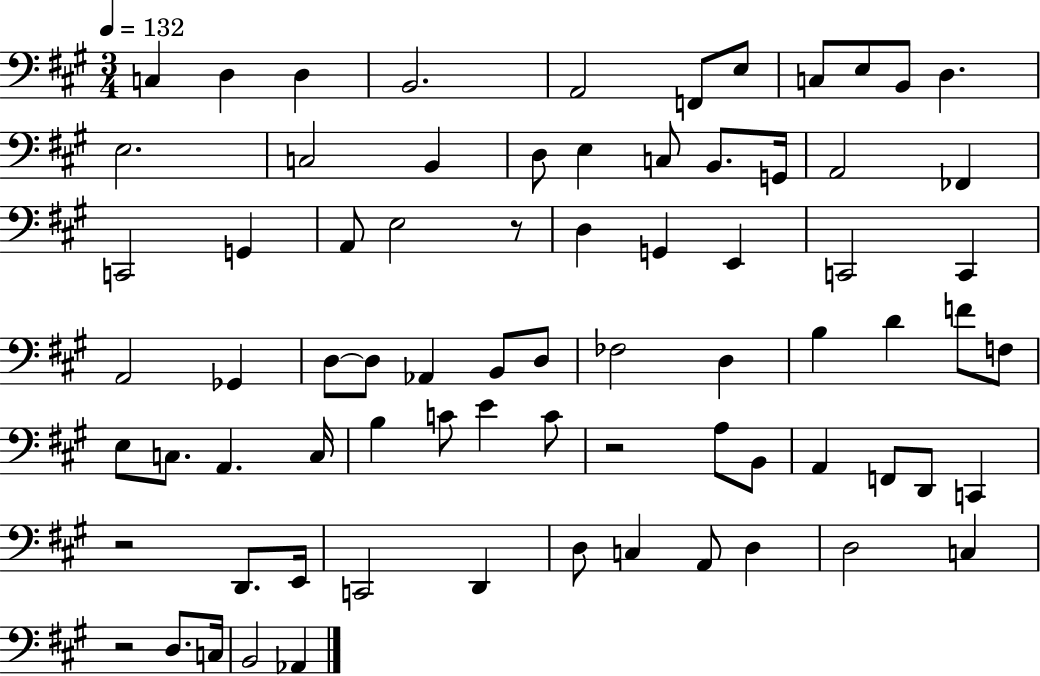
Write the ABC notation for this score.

X:1
T:
M:3/4
L:1/8
Q:1/4=132
K:A clef=bass
=C,2 D,2 D,2 | B,,6 | A,,4 =F,, E, | =C, E, B,, D,3 |
E,6 | =C,4 B,,2 | D, E,2 =C, B,,3/2 =G,,/2 | A,,4 _F,,2 |
=C,,4 =G,,2 | A,, E,4 z | D,2 =G,,2 E,,2 | =C,,4 =C,,2 |
A,,4 _G,,2 | D,- D, _A,,2 B,, D, | _F,4 D,2 | B,2 D2 =F =F, |
E, =C,3/2 A,,3 =C,/2 | B,2 =C E2 =C | z4 A, B,, | A,,2 =F,, D,, =C,,2 |
z4 D,,3/2 E,,/2 | =C,,4 D,,2 | D, =C,2 A,, D,2 | D,4 =C,2 |
z4 D,3/2 =C,/2 | B,,4 _A,,2 |]